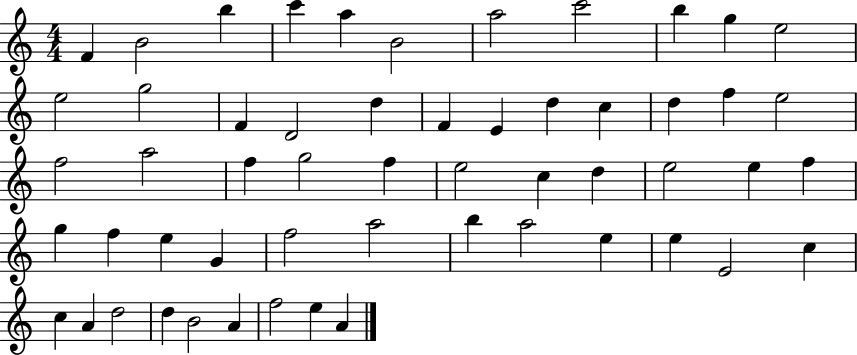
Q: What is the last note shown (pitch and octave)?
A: A4